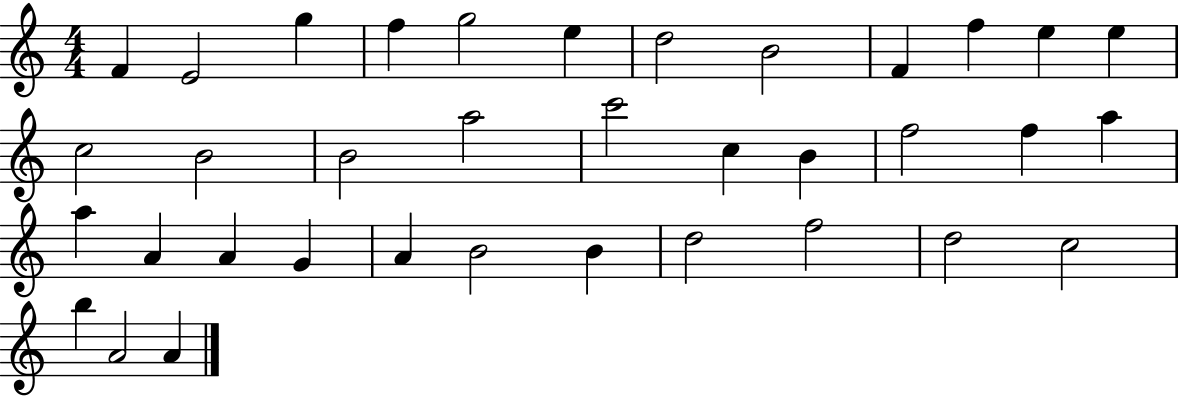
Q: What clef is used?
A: treble